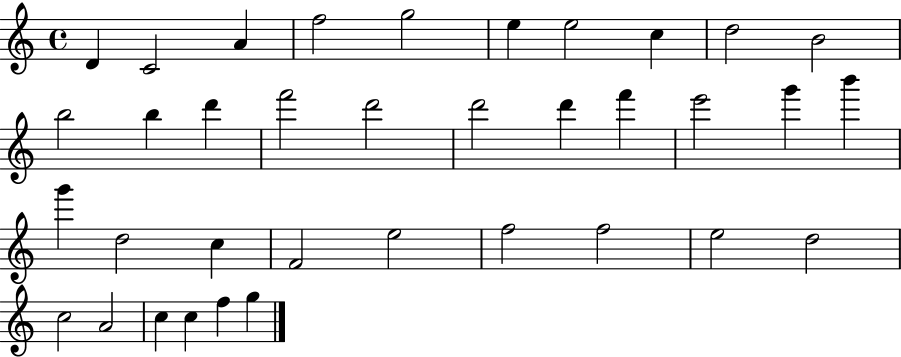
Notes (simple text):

D4/q C4/h A4/q F5/h G5/h E5/q E5/h C5/q D5/h B4/h B5/h B5/q D6/q F6/h D6/h D6/h D6/q F6/q E6/h G6/q B6/q G6/q D5/h C5/q F4/h E5/h F5/h F5/h E5/h D5/h C5/h A4/h C5/q C5/q F5/q G5/q